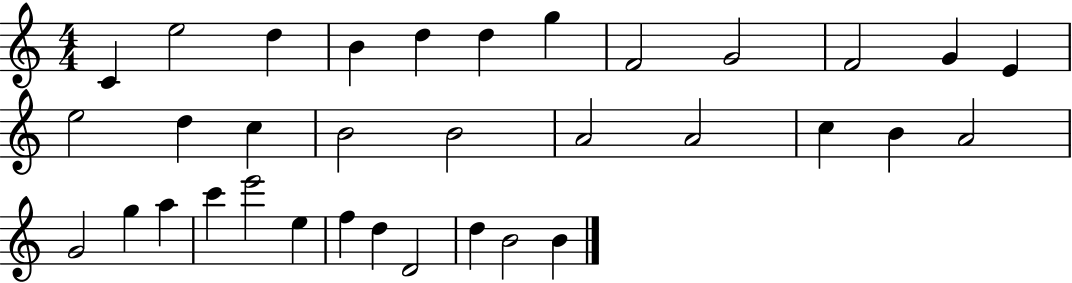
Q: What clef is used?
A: treble